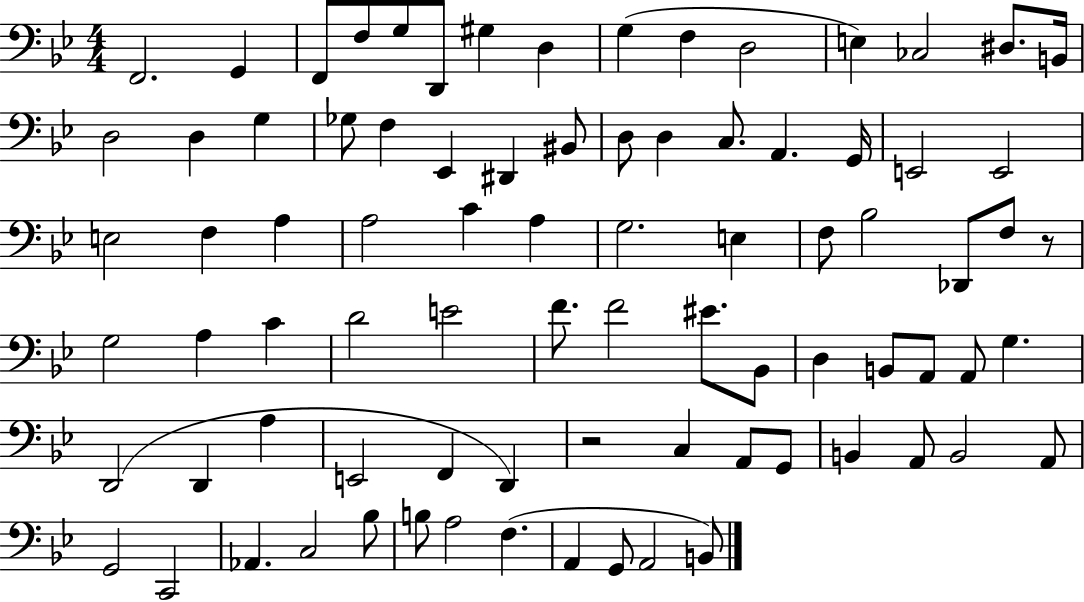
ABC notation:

X:1
T:
M:4/4
L:1/8
K:Bb clef=bass
F,,6 G,,2 | F,, F, G, D,, ^G,2 D,2 | (G,2 F,2 D,4 | =E,2) _C,4 ^D,3/2 =B,,/2 |
D,4 D,2 G,2 | _G, F,2 E,,2 ^D,,2 ^B,, | D, D,2 C,3/2 A,,3 G,,/2 | =E,,4 =E,,4 |
=E,4 F,2 A,2 | A,4 C2 A,2 | G,6 =E,2 | F, B,4 _D,, F, z |
G,4 A,2 C2 | D4 =E4 | F3/2 F4 ^E3/2 B,, | D,2 =B,, A,, A,, G,3 |
(D,,4 D,,2 A,2 | =E,,4 F,,2 D,,2) | z4 C,2 A,, G,, | =B,,2 A,, =B,,4 A,, |
G,,4 C,,4 | _A,,3 C,4 B, | =B, A,4 (F,3 | A,,2 G,, A,,4 =B,,) |]